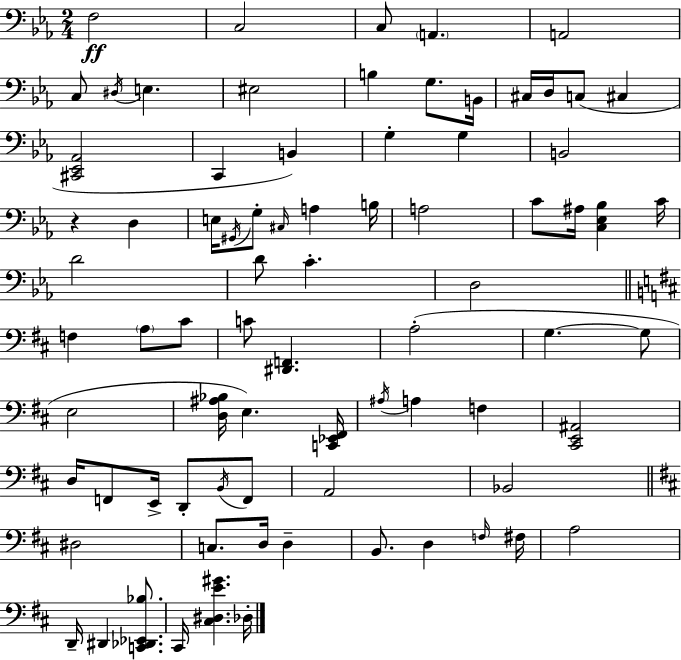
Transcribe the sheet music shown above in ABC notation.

X:1
T:
M:2/4
L:1/8
K:Eb clef=bass
!ff!F,4 | C,4 | C, =A,,3 | =A,,4 |
C, {/^D,/2} =E,3 | ^E,4 | =B,2 G,3/2 =B,,/2 | ^C,/2 D,/2 (=C, ^C,2 |
[^C,,E,,A,,]4 | C,,2 =B,,2) | .G,2 G,2 | =B,,4 |
z2 D,2 | =E,/2 {/^G,,/2} .=G, {^C,/2} =A,2 =B,/2 | =A,4 | C ^A,/2 [C,E,B,]2 C/2 |
D4 | D .C3 | D,4 ||
K:D clef=bass
=F,2 A, C | =C [^D,,=F,,]3 | (.A,4 | G,3- G, |
E,4 | [D,^A,_B,]/2 E,3) [=C,,_E,,F,,]/2 | {/^A,/2} =A,2 =F,2 | [C,,E,,^A,,]4 |
D,/2 =F,, !accent!E,,/2 .D,, {/B,,/2} =F,, | A,,4 | _B,,4 ||
K:Bm clef=bass
^D,4 | =C,3/2 D,/2 !tenuto!D,2 | B,,3/2 D,2 {=F,/2} ^F,/2 | A,4 |
!tenuto!D,,/2 ^D,,2 [=C,,_D,,_E,,_B,]3/2 | C,,/2 [C,^D,E^G]3 ._D,/2 |]